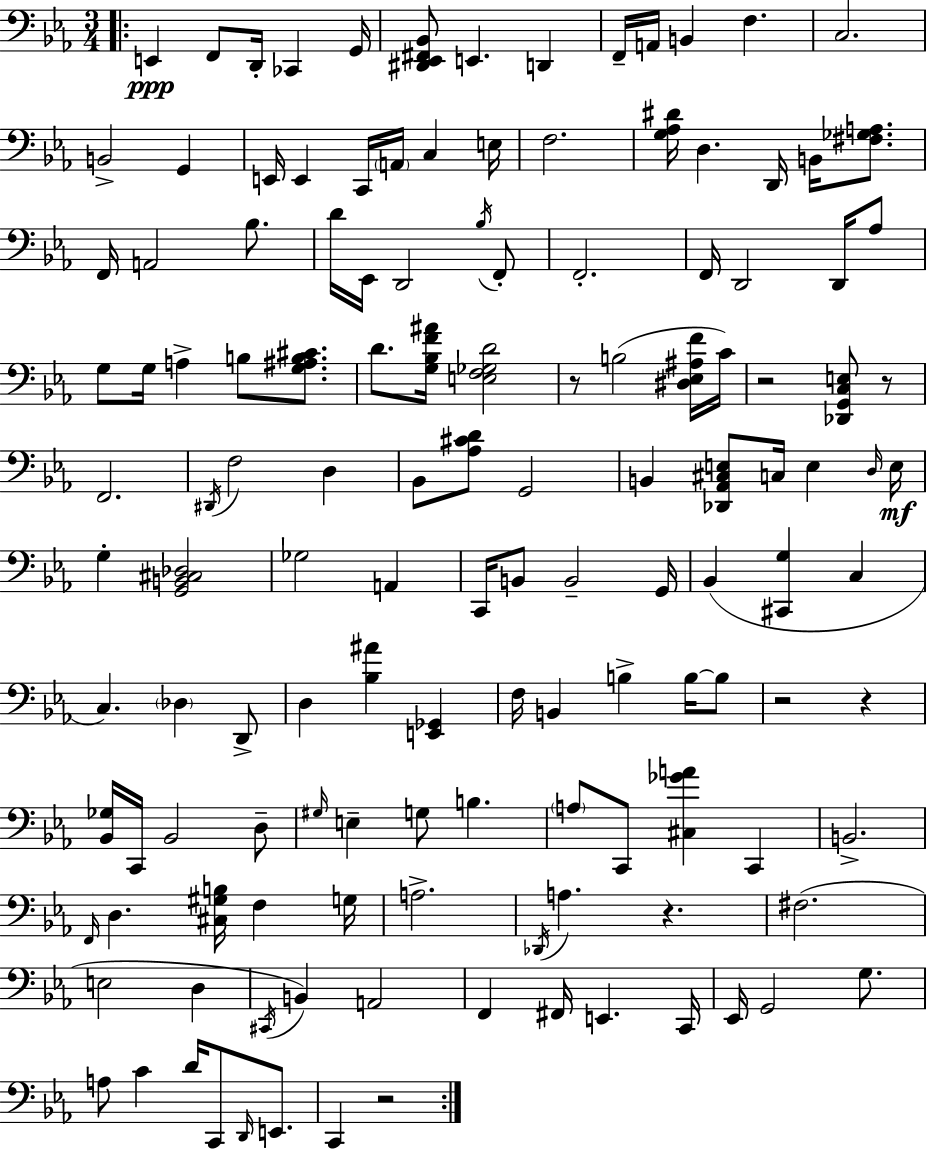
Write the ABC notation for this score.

X:1
T:
M:3/4
L:1/8
K:Cm clef=bass
|: !ppp!=E,,2 F,, .D,,/2 _C,,2 G,,/2 | [^D,,E,,^F,,B,,] =E,,3 =D,,2 | !tenuto!F,,/2 =A,,/2 =B,,2 F,3 | C,6 |
!accent!=B,,4 G,,2 | =E,,/2 =E,,2 C,,/2 =A,,/2 C,2 =E,/2 | F,6 | [G,A,^D]/2 =D,3 =D,,/2 =B,,/2 [^F,_G,=A,]3/2 |
F,,/2 =A,,4 B,3/2 | D/2 E,,/2 D,,4 {/B,/2} .F,, | .F,,6 | F,,/2 D,,4 D,,/2 A, |
G, G,/2 !accent!=A,2 =B, [G,^A,=B,^C]3/2 | D3/2 [G,B,F^A]/2 [=E,F,_G,D]4 | z (=B,4 [^D,E,^A,F]/2 C/2) | z4 [_D,,G,,C,=E,] z |
F,,6 | {/^D,,/2} F,4 =D,2 | B,, [A,^CD] G,,4 | =B,,2 [_D,,A,,^C,=E,] =C,/2 =E,2 {=D,/2} !mf!=E,/2 |
.G,2 [G,,=B,,^C,_D,]4 | _G,4 =A,,2 | C,,/2 =B,, !tenuto!=B,,4 G,,/2 | (B,,2 [^C,,G,]2 =C,2 |
C,3) _D,2 !accent!=D,, | D,2 [B,^A]2 [=E,,_G,,]2 | F,/2 =B,,2 !accent!=B,2 =B,/2- =B, | z4 z2 |
[B,,_G,]/2 C,,/2 B,,4 !tenuto!D, | {^G,/2} !tenuto!=E,2 =G, =B,3 | =A, C,, [^C,_G=A]2 =C,,2 | !accent!=B,,6 |
{F,,/2} D,3 [^C,^G,=B,]/2 F,2 =G,/2 | !accent!=A,6 | {/_D,,/2} =A,3 z3 | (^F,6 |
=E,4 D,2 | {/^C,,/2} =B,,2) =A,,4 | F,,2 ^F,,/2 =E,,3 C,,/2 | E,,/2 G,,4 G,3/2 |
=A, C2 D/2 C,, {D,,/2} =E,,3/2 | C,,2 z4 :|